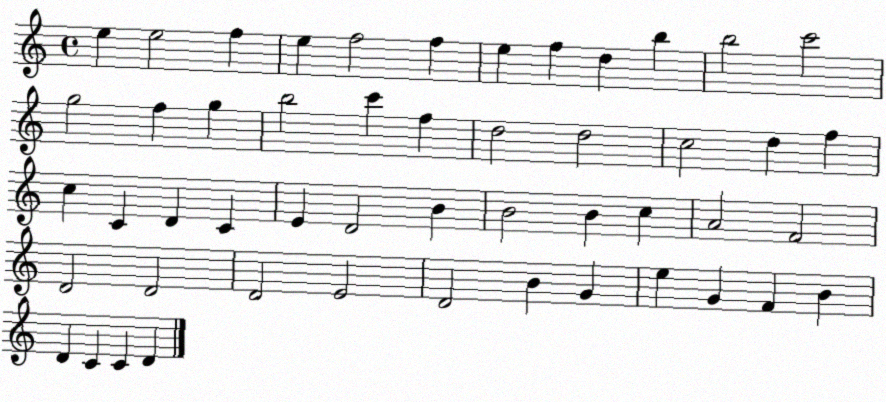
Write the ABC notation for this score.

X:1
T:
M:C
L:1/8
K:C
e2 e4 f2 | e2 f4 f2 | e2 f2 d2 b2 | b4 c'4 |
g4 f2 g2 | b4 c'2 f2 | d4 d4 | c4 d2 f2 |
c2 C2 D2 C2 | E2 D4 B2 | B4 B2 c2 | A4 F4 |
D4 D4 | D4 E4 | D4 B2 G2 | e2 G2 F2 B2 |
D2 C2 C2 D2 |]